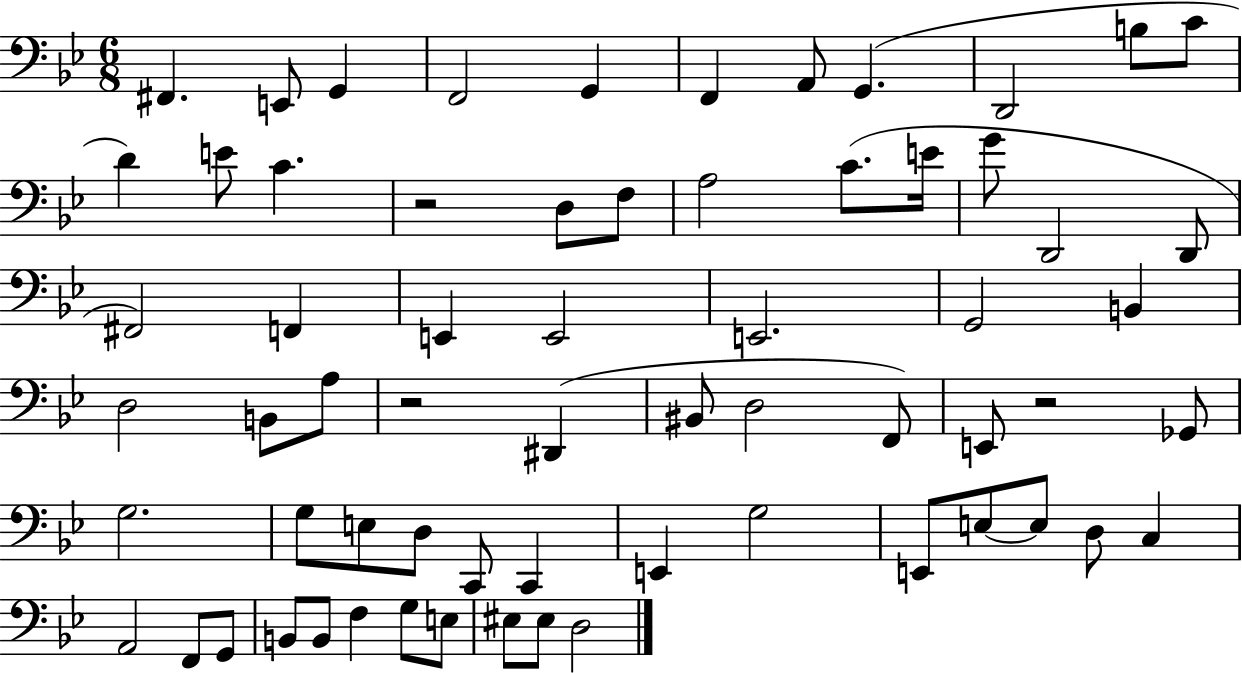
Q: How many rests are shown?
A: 3